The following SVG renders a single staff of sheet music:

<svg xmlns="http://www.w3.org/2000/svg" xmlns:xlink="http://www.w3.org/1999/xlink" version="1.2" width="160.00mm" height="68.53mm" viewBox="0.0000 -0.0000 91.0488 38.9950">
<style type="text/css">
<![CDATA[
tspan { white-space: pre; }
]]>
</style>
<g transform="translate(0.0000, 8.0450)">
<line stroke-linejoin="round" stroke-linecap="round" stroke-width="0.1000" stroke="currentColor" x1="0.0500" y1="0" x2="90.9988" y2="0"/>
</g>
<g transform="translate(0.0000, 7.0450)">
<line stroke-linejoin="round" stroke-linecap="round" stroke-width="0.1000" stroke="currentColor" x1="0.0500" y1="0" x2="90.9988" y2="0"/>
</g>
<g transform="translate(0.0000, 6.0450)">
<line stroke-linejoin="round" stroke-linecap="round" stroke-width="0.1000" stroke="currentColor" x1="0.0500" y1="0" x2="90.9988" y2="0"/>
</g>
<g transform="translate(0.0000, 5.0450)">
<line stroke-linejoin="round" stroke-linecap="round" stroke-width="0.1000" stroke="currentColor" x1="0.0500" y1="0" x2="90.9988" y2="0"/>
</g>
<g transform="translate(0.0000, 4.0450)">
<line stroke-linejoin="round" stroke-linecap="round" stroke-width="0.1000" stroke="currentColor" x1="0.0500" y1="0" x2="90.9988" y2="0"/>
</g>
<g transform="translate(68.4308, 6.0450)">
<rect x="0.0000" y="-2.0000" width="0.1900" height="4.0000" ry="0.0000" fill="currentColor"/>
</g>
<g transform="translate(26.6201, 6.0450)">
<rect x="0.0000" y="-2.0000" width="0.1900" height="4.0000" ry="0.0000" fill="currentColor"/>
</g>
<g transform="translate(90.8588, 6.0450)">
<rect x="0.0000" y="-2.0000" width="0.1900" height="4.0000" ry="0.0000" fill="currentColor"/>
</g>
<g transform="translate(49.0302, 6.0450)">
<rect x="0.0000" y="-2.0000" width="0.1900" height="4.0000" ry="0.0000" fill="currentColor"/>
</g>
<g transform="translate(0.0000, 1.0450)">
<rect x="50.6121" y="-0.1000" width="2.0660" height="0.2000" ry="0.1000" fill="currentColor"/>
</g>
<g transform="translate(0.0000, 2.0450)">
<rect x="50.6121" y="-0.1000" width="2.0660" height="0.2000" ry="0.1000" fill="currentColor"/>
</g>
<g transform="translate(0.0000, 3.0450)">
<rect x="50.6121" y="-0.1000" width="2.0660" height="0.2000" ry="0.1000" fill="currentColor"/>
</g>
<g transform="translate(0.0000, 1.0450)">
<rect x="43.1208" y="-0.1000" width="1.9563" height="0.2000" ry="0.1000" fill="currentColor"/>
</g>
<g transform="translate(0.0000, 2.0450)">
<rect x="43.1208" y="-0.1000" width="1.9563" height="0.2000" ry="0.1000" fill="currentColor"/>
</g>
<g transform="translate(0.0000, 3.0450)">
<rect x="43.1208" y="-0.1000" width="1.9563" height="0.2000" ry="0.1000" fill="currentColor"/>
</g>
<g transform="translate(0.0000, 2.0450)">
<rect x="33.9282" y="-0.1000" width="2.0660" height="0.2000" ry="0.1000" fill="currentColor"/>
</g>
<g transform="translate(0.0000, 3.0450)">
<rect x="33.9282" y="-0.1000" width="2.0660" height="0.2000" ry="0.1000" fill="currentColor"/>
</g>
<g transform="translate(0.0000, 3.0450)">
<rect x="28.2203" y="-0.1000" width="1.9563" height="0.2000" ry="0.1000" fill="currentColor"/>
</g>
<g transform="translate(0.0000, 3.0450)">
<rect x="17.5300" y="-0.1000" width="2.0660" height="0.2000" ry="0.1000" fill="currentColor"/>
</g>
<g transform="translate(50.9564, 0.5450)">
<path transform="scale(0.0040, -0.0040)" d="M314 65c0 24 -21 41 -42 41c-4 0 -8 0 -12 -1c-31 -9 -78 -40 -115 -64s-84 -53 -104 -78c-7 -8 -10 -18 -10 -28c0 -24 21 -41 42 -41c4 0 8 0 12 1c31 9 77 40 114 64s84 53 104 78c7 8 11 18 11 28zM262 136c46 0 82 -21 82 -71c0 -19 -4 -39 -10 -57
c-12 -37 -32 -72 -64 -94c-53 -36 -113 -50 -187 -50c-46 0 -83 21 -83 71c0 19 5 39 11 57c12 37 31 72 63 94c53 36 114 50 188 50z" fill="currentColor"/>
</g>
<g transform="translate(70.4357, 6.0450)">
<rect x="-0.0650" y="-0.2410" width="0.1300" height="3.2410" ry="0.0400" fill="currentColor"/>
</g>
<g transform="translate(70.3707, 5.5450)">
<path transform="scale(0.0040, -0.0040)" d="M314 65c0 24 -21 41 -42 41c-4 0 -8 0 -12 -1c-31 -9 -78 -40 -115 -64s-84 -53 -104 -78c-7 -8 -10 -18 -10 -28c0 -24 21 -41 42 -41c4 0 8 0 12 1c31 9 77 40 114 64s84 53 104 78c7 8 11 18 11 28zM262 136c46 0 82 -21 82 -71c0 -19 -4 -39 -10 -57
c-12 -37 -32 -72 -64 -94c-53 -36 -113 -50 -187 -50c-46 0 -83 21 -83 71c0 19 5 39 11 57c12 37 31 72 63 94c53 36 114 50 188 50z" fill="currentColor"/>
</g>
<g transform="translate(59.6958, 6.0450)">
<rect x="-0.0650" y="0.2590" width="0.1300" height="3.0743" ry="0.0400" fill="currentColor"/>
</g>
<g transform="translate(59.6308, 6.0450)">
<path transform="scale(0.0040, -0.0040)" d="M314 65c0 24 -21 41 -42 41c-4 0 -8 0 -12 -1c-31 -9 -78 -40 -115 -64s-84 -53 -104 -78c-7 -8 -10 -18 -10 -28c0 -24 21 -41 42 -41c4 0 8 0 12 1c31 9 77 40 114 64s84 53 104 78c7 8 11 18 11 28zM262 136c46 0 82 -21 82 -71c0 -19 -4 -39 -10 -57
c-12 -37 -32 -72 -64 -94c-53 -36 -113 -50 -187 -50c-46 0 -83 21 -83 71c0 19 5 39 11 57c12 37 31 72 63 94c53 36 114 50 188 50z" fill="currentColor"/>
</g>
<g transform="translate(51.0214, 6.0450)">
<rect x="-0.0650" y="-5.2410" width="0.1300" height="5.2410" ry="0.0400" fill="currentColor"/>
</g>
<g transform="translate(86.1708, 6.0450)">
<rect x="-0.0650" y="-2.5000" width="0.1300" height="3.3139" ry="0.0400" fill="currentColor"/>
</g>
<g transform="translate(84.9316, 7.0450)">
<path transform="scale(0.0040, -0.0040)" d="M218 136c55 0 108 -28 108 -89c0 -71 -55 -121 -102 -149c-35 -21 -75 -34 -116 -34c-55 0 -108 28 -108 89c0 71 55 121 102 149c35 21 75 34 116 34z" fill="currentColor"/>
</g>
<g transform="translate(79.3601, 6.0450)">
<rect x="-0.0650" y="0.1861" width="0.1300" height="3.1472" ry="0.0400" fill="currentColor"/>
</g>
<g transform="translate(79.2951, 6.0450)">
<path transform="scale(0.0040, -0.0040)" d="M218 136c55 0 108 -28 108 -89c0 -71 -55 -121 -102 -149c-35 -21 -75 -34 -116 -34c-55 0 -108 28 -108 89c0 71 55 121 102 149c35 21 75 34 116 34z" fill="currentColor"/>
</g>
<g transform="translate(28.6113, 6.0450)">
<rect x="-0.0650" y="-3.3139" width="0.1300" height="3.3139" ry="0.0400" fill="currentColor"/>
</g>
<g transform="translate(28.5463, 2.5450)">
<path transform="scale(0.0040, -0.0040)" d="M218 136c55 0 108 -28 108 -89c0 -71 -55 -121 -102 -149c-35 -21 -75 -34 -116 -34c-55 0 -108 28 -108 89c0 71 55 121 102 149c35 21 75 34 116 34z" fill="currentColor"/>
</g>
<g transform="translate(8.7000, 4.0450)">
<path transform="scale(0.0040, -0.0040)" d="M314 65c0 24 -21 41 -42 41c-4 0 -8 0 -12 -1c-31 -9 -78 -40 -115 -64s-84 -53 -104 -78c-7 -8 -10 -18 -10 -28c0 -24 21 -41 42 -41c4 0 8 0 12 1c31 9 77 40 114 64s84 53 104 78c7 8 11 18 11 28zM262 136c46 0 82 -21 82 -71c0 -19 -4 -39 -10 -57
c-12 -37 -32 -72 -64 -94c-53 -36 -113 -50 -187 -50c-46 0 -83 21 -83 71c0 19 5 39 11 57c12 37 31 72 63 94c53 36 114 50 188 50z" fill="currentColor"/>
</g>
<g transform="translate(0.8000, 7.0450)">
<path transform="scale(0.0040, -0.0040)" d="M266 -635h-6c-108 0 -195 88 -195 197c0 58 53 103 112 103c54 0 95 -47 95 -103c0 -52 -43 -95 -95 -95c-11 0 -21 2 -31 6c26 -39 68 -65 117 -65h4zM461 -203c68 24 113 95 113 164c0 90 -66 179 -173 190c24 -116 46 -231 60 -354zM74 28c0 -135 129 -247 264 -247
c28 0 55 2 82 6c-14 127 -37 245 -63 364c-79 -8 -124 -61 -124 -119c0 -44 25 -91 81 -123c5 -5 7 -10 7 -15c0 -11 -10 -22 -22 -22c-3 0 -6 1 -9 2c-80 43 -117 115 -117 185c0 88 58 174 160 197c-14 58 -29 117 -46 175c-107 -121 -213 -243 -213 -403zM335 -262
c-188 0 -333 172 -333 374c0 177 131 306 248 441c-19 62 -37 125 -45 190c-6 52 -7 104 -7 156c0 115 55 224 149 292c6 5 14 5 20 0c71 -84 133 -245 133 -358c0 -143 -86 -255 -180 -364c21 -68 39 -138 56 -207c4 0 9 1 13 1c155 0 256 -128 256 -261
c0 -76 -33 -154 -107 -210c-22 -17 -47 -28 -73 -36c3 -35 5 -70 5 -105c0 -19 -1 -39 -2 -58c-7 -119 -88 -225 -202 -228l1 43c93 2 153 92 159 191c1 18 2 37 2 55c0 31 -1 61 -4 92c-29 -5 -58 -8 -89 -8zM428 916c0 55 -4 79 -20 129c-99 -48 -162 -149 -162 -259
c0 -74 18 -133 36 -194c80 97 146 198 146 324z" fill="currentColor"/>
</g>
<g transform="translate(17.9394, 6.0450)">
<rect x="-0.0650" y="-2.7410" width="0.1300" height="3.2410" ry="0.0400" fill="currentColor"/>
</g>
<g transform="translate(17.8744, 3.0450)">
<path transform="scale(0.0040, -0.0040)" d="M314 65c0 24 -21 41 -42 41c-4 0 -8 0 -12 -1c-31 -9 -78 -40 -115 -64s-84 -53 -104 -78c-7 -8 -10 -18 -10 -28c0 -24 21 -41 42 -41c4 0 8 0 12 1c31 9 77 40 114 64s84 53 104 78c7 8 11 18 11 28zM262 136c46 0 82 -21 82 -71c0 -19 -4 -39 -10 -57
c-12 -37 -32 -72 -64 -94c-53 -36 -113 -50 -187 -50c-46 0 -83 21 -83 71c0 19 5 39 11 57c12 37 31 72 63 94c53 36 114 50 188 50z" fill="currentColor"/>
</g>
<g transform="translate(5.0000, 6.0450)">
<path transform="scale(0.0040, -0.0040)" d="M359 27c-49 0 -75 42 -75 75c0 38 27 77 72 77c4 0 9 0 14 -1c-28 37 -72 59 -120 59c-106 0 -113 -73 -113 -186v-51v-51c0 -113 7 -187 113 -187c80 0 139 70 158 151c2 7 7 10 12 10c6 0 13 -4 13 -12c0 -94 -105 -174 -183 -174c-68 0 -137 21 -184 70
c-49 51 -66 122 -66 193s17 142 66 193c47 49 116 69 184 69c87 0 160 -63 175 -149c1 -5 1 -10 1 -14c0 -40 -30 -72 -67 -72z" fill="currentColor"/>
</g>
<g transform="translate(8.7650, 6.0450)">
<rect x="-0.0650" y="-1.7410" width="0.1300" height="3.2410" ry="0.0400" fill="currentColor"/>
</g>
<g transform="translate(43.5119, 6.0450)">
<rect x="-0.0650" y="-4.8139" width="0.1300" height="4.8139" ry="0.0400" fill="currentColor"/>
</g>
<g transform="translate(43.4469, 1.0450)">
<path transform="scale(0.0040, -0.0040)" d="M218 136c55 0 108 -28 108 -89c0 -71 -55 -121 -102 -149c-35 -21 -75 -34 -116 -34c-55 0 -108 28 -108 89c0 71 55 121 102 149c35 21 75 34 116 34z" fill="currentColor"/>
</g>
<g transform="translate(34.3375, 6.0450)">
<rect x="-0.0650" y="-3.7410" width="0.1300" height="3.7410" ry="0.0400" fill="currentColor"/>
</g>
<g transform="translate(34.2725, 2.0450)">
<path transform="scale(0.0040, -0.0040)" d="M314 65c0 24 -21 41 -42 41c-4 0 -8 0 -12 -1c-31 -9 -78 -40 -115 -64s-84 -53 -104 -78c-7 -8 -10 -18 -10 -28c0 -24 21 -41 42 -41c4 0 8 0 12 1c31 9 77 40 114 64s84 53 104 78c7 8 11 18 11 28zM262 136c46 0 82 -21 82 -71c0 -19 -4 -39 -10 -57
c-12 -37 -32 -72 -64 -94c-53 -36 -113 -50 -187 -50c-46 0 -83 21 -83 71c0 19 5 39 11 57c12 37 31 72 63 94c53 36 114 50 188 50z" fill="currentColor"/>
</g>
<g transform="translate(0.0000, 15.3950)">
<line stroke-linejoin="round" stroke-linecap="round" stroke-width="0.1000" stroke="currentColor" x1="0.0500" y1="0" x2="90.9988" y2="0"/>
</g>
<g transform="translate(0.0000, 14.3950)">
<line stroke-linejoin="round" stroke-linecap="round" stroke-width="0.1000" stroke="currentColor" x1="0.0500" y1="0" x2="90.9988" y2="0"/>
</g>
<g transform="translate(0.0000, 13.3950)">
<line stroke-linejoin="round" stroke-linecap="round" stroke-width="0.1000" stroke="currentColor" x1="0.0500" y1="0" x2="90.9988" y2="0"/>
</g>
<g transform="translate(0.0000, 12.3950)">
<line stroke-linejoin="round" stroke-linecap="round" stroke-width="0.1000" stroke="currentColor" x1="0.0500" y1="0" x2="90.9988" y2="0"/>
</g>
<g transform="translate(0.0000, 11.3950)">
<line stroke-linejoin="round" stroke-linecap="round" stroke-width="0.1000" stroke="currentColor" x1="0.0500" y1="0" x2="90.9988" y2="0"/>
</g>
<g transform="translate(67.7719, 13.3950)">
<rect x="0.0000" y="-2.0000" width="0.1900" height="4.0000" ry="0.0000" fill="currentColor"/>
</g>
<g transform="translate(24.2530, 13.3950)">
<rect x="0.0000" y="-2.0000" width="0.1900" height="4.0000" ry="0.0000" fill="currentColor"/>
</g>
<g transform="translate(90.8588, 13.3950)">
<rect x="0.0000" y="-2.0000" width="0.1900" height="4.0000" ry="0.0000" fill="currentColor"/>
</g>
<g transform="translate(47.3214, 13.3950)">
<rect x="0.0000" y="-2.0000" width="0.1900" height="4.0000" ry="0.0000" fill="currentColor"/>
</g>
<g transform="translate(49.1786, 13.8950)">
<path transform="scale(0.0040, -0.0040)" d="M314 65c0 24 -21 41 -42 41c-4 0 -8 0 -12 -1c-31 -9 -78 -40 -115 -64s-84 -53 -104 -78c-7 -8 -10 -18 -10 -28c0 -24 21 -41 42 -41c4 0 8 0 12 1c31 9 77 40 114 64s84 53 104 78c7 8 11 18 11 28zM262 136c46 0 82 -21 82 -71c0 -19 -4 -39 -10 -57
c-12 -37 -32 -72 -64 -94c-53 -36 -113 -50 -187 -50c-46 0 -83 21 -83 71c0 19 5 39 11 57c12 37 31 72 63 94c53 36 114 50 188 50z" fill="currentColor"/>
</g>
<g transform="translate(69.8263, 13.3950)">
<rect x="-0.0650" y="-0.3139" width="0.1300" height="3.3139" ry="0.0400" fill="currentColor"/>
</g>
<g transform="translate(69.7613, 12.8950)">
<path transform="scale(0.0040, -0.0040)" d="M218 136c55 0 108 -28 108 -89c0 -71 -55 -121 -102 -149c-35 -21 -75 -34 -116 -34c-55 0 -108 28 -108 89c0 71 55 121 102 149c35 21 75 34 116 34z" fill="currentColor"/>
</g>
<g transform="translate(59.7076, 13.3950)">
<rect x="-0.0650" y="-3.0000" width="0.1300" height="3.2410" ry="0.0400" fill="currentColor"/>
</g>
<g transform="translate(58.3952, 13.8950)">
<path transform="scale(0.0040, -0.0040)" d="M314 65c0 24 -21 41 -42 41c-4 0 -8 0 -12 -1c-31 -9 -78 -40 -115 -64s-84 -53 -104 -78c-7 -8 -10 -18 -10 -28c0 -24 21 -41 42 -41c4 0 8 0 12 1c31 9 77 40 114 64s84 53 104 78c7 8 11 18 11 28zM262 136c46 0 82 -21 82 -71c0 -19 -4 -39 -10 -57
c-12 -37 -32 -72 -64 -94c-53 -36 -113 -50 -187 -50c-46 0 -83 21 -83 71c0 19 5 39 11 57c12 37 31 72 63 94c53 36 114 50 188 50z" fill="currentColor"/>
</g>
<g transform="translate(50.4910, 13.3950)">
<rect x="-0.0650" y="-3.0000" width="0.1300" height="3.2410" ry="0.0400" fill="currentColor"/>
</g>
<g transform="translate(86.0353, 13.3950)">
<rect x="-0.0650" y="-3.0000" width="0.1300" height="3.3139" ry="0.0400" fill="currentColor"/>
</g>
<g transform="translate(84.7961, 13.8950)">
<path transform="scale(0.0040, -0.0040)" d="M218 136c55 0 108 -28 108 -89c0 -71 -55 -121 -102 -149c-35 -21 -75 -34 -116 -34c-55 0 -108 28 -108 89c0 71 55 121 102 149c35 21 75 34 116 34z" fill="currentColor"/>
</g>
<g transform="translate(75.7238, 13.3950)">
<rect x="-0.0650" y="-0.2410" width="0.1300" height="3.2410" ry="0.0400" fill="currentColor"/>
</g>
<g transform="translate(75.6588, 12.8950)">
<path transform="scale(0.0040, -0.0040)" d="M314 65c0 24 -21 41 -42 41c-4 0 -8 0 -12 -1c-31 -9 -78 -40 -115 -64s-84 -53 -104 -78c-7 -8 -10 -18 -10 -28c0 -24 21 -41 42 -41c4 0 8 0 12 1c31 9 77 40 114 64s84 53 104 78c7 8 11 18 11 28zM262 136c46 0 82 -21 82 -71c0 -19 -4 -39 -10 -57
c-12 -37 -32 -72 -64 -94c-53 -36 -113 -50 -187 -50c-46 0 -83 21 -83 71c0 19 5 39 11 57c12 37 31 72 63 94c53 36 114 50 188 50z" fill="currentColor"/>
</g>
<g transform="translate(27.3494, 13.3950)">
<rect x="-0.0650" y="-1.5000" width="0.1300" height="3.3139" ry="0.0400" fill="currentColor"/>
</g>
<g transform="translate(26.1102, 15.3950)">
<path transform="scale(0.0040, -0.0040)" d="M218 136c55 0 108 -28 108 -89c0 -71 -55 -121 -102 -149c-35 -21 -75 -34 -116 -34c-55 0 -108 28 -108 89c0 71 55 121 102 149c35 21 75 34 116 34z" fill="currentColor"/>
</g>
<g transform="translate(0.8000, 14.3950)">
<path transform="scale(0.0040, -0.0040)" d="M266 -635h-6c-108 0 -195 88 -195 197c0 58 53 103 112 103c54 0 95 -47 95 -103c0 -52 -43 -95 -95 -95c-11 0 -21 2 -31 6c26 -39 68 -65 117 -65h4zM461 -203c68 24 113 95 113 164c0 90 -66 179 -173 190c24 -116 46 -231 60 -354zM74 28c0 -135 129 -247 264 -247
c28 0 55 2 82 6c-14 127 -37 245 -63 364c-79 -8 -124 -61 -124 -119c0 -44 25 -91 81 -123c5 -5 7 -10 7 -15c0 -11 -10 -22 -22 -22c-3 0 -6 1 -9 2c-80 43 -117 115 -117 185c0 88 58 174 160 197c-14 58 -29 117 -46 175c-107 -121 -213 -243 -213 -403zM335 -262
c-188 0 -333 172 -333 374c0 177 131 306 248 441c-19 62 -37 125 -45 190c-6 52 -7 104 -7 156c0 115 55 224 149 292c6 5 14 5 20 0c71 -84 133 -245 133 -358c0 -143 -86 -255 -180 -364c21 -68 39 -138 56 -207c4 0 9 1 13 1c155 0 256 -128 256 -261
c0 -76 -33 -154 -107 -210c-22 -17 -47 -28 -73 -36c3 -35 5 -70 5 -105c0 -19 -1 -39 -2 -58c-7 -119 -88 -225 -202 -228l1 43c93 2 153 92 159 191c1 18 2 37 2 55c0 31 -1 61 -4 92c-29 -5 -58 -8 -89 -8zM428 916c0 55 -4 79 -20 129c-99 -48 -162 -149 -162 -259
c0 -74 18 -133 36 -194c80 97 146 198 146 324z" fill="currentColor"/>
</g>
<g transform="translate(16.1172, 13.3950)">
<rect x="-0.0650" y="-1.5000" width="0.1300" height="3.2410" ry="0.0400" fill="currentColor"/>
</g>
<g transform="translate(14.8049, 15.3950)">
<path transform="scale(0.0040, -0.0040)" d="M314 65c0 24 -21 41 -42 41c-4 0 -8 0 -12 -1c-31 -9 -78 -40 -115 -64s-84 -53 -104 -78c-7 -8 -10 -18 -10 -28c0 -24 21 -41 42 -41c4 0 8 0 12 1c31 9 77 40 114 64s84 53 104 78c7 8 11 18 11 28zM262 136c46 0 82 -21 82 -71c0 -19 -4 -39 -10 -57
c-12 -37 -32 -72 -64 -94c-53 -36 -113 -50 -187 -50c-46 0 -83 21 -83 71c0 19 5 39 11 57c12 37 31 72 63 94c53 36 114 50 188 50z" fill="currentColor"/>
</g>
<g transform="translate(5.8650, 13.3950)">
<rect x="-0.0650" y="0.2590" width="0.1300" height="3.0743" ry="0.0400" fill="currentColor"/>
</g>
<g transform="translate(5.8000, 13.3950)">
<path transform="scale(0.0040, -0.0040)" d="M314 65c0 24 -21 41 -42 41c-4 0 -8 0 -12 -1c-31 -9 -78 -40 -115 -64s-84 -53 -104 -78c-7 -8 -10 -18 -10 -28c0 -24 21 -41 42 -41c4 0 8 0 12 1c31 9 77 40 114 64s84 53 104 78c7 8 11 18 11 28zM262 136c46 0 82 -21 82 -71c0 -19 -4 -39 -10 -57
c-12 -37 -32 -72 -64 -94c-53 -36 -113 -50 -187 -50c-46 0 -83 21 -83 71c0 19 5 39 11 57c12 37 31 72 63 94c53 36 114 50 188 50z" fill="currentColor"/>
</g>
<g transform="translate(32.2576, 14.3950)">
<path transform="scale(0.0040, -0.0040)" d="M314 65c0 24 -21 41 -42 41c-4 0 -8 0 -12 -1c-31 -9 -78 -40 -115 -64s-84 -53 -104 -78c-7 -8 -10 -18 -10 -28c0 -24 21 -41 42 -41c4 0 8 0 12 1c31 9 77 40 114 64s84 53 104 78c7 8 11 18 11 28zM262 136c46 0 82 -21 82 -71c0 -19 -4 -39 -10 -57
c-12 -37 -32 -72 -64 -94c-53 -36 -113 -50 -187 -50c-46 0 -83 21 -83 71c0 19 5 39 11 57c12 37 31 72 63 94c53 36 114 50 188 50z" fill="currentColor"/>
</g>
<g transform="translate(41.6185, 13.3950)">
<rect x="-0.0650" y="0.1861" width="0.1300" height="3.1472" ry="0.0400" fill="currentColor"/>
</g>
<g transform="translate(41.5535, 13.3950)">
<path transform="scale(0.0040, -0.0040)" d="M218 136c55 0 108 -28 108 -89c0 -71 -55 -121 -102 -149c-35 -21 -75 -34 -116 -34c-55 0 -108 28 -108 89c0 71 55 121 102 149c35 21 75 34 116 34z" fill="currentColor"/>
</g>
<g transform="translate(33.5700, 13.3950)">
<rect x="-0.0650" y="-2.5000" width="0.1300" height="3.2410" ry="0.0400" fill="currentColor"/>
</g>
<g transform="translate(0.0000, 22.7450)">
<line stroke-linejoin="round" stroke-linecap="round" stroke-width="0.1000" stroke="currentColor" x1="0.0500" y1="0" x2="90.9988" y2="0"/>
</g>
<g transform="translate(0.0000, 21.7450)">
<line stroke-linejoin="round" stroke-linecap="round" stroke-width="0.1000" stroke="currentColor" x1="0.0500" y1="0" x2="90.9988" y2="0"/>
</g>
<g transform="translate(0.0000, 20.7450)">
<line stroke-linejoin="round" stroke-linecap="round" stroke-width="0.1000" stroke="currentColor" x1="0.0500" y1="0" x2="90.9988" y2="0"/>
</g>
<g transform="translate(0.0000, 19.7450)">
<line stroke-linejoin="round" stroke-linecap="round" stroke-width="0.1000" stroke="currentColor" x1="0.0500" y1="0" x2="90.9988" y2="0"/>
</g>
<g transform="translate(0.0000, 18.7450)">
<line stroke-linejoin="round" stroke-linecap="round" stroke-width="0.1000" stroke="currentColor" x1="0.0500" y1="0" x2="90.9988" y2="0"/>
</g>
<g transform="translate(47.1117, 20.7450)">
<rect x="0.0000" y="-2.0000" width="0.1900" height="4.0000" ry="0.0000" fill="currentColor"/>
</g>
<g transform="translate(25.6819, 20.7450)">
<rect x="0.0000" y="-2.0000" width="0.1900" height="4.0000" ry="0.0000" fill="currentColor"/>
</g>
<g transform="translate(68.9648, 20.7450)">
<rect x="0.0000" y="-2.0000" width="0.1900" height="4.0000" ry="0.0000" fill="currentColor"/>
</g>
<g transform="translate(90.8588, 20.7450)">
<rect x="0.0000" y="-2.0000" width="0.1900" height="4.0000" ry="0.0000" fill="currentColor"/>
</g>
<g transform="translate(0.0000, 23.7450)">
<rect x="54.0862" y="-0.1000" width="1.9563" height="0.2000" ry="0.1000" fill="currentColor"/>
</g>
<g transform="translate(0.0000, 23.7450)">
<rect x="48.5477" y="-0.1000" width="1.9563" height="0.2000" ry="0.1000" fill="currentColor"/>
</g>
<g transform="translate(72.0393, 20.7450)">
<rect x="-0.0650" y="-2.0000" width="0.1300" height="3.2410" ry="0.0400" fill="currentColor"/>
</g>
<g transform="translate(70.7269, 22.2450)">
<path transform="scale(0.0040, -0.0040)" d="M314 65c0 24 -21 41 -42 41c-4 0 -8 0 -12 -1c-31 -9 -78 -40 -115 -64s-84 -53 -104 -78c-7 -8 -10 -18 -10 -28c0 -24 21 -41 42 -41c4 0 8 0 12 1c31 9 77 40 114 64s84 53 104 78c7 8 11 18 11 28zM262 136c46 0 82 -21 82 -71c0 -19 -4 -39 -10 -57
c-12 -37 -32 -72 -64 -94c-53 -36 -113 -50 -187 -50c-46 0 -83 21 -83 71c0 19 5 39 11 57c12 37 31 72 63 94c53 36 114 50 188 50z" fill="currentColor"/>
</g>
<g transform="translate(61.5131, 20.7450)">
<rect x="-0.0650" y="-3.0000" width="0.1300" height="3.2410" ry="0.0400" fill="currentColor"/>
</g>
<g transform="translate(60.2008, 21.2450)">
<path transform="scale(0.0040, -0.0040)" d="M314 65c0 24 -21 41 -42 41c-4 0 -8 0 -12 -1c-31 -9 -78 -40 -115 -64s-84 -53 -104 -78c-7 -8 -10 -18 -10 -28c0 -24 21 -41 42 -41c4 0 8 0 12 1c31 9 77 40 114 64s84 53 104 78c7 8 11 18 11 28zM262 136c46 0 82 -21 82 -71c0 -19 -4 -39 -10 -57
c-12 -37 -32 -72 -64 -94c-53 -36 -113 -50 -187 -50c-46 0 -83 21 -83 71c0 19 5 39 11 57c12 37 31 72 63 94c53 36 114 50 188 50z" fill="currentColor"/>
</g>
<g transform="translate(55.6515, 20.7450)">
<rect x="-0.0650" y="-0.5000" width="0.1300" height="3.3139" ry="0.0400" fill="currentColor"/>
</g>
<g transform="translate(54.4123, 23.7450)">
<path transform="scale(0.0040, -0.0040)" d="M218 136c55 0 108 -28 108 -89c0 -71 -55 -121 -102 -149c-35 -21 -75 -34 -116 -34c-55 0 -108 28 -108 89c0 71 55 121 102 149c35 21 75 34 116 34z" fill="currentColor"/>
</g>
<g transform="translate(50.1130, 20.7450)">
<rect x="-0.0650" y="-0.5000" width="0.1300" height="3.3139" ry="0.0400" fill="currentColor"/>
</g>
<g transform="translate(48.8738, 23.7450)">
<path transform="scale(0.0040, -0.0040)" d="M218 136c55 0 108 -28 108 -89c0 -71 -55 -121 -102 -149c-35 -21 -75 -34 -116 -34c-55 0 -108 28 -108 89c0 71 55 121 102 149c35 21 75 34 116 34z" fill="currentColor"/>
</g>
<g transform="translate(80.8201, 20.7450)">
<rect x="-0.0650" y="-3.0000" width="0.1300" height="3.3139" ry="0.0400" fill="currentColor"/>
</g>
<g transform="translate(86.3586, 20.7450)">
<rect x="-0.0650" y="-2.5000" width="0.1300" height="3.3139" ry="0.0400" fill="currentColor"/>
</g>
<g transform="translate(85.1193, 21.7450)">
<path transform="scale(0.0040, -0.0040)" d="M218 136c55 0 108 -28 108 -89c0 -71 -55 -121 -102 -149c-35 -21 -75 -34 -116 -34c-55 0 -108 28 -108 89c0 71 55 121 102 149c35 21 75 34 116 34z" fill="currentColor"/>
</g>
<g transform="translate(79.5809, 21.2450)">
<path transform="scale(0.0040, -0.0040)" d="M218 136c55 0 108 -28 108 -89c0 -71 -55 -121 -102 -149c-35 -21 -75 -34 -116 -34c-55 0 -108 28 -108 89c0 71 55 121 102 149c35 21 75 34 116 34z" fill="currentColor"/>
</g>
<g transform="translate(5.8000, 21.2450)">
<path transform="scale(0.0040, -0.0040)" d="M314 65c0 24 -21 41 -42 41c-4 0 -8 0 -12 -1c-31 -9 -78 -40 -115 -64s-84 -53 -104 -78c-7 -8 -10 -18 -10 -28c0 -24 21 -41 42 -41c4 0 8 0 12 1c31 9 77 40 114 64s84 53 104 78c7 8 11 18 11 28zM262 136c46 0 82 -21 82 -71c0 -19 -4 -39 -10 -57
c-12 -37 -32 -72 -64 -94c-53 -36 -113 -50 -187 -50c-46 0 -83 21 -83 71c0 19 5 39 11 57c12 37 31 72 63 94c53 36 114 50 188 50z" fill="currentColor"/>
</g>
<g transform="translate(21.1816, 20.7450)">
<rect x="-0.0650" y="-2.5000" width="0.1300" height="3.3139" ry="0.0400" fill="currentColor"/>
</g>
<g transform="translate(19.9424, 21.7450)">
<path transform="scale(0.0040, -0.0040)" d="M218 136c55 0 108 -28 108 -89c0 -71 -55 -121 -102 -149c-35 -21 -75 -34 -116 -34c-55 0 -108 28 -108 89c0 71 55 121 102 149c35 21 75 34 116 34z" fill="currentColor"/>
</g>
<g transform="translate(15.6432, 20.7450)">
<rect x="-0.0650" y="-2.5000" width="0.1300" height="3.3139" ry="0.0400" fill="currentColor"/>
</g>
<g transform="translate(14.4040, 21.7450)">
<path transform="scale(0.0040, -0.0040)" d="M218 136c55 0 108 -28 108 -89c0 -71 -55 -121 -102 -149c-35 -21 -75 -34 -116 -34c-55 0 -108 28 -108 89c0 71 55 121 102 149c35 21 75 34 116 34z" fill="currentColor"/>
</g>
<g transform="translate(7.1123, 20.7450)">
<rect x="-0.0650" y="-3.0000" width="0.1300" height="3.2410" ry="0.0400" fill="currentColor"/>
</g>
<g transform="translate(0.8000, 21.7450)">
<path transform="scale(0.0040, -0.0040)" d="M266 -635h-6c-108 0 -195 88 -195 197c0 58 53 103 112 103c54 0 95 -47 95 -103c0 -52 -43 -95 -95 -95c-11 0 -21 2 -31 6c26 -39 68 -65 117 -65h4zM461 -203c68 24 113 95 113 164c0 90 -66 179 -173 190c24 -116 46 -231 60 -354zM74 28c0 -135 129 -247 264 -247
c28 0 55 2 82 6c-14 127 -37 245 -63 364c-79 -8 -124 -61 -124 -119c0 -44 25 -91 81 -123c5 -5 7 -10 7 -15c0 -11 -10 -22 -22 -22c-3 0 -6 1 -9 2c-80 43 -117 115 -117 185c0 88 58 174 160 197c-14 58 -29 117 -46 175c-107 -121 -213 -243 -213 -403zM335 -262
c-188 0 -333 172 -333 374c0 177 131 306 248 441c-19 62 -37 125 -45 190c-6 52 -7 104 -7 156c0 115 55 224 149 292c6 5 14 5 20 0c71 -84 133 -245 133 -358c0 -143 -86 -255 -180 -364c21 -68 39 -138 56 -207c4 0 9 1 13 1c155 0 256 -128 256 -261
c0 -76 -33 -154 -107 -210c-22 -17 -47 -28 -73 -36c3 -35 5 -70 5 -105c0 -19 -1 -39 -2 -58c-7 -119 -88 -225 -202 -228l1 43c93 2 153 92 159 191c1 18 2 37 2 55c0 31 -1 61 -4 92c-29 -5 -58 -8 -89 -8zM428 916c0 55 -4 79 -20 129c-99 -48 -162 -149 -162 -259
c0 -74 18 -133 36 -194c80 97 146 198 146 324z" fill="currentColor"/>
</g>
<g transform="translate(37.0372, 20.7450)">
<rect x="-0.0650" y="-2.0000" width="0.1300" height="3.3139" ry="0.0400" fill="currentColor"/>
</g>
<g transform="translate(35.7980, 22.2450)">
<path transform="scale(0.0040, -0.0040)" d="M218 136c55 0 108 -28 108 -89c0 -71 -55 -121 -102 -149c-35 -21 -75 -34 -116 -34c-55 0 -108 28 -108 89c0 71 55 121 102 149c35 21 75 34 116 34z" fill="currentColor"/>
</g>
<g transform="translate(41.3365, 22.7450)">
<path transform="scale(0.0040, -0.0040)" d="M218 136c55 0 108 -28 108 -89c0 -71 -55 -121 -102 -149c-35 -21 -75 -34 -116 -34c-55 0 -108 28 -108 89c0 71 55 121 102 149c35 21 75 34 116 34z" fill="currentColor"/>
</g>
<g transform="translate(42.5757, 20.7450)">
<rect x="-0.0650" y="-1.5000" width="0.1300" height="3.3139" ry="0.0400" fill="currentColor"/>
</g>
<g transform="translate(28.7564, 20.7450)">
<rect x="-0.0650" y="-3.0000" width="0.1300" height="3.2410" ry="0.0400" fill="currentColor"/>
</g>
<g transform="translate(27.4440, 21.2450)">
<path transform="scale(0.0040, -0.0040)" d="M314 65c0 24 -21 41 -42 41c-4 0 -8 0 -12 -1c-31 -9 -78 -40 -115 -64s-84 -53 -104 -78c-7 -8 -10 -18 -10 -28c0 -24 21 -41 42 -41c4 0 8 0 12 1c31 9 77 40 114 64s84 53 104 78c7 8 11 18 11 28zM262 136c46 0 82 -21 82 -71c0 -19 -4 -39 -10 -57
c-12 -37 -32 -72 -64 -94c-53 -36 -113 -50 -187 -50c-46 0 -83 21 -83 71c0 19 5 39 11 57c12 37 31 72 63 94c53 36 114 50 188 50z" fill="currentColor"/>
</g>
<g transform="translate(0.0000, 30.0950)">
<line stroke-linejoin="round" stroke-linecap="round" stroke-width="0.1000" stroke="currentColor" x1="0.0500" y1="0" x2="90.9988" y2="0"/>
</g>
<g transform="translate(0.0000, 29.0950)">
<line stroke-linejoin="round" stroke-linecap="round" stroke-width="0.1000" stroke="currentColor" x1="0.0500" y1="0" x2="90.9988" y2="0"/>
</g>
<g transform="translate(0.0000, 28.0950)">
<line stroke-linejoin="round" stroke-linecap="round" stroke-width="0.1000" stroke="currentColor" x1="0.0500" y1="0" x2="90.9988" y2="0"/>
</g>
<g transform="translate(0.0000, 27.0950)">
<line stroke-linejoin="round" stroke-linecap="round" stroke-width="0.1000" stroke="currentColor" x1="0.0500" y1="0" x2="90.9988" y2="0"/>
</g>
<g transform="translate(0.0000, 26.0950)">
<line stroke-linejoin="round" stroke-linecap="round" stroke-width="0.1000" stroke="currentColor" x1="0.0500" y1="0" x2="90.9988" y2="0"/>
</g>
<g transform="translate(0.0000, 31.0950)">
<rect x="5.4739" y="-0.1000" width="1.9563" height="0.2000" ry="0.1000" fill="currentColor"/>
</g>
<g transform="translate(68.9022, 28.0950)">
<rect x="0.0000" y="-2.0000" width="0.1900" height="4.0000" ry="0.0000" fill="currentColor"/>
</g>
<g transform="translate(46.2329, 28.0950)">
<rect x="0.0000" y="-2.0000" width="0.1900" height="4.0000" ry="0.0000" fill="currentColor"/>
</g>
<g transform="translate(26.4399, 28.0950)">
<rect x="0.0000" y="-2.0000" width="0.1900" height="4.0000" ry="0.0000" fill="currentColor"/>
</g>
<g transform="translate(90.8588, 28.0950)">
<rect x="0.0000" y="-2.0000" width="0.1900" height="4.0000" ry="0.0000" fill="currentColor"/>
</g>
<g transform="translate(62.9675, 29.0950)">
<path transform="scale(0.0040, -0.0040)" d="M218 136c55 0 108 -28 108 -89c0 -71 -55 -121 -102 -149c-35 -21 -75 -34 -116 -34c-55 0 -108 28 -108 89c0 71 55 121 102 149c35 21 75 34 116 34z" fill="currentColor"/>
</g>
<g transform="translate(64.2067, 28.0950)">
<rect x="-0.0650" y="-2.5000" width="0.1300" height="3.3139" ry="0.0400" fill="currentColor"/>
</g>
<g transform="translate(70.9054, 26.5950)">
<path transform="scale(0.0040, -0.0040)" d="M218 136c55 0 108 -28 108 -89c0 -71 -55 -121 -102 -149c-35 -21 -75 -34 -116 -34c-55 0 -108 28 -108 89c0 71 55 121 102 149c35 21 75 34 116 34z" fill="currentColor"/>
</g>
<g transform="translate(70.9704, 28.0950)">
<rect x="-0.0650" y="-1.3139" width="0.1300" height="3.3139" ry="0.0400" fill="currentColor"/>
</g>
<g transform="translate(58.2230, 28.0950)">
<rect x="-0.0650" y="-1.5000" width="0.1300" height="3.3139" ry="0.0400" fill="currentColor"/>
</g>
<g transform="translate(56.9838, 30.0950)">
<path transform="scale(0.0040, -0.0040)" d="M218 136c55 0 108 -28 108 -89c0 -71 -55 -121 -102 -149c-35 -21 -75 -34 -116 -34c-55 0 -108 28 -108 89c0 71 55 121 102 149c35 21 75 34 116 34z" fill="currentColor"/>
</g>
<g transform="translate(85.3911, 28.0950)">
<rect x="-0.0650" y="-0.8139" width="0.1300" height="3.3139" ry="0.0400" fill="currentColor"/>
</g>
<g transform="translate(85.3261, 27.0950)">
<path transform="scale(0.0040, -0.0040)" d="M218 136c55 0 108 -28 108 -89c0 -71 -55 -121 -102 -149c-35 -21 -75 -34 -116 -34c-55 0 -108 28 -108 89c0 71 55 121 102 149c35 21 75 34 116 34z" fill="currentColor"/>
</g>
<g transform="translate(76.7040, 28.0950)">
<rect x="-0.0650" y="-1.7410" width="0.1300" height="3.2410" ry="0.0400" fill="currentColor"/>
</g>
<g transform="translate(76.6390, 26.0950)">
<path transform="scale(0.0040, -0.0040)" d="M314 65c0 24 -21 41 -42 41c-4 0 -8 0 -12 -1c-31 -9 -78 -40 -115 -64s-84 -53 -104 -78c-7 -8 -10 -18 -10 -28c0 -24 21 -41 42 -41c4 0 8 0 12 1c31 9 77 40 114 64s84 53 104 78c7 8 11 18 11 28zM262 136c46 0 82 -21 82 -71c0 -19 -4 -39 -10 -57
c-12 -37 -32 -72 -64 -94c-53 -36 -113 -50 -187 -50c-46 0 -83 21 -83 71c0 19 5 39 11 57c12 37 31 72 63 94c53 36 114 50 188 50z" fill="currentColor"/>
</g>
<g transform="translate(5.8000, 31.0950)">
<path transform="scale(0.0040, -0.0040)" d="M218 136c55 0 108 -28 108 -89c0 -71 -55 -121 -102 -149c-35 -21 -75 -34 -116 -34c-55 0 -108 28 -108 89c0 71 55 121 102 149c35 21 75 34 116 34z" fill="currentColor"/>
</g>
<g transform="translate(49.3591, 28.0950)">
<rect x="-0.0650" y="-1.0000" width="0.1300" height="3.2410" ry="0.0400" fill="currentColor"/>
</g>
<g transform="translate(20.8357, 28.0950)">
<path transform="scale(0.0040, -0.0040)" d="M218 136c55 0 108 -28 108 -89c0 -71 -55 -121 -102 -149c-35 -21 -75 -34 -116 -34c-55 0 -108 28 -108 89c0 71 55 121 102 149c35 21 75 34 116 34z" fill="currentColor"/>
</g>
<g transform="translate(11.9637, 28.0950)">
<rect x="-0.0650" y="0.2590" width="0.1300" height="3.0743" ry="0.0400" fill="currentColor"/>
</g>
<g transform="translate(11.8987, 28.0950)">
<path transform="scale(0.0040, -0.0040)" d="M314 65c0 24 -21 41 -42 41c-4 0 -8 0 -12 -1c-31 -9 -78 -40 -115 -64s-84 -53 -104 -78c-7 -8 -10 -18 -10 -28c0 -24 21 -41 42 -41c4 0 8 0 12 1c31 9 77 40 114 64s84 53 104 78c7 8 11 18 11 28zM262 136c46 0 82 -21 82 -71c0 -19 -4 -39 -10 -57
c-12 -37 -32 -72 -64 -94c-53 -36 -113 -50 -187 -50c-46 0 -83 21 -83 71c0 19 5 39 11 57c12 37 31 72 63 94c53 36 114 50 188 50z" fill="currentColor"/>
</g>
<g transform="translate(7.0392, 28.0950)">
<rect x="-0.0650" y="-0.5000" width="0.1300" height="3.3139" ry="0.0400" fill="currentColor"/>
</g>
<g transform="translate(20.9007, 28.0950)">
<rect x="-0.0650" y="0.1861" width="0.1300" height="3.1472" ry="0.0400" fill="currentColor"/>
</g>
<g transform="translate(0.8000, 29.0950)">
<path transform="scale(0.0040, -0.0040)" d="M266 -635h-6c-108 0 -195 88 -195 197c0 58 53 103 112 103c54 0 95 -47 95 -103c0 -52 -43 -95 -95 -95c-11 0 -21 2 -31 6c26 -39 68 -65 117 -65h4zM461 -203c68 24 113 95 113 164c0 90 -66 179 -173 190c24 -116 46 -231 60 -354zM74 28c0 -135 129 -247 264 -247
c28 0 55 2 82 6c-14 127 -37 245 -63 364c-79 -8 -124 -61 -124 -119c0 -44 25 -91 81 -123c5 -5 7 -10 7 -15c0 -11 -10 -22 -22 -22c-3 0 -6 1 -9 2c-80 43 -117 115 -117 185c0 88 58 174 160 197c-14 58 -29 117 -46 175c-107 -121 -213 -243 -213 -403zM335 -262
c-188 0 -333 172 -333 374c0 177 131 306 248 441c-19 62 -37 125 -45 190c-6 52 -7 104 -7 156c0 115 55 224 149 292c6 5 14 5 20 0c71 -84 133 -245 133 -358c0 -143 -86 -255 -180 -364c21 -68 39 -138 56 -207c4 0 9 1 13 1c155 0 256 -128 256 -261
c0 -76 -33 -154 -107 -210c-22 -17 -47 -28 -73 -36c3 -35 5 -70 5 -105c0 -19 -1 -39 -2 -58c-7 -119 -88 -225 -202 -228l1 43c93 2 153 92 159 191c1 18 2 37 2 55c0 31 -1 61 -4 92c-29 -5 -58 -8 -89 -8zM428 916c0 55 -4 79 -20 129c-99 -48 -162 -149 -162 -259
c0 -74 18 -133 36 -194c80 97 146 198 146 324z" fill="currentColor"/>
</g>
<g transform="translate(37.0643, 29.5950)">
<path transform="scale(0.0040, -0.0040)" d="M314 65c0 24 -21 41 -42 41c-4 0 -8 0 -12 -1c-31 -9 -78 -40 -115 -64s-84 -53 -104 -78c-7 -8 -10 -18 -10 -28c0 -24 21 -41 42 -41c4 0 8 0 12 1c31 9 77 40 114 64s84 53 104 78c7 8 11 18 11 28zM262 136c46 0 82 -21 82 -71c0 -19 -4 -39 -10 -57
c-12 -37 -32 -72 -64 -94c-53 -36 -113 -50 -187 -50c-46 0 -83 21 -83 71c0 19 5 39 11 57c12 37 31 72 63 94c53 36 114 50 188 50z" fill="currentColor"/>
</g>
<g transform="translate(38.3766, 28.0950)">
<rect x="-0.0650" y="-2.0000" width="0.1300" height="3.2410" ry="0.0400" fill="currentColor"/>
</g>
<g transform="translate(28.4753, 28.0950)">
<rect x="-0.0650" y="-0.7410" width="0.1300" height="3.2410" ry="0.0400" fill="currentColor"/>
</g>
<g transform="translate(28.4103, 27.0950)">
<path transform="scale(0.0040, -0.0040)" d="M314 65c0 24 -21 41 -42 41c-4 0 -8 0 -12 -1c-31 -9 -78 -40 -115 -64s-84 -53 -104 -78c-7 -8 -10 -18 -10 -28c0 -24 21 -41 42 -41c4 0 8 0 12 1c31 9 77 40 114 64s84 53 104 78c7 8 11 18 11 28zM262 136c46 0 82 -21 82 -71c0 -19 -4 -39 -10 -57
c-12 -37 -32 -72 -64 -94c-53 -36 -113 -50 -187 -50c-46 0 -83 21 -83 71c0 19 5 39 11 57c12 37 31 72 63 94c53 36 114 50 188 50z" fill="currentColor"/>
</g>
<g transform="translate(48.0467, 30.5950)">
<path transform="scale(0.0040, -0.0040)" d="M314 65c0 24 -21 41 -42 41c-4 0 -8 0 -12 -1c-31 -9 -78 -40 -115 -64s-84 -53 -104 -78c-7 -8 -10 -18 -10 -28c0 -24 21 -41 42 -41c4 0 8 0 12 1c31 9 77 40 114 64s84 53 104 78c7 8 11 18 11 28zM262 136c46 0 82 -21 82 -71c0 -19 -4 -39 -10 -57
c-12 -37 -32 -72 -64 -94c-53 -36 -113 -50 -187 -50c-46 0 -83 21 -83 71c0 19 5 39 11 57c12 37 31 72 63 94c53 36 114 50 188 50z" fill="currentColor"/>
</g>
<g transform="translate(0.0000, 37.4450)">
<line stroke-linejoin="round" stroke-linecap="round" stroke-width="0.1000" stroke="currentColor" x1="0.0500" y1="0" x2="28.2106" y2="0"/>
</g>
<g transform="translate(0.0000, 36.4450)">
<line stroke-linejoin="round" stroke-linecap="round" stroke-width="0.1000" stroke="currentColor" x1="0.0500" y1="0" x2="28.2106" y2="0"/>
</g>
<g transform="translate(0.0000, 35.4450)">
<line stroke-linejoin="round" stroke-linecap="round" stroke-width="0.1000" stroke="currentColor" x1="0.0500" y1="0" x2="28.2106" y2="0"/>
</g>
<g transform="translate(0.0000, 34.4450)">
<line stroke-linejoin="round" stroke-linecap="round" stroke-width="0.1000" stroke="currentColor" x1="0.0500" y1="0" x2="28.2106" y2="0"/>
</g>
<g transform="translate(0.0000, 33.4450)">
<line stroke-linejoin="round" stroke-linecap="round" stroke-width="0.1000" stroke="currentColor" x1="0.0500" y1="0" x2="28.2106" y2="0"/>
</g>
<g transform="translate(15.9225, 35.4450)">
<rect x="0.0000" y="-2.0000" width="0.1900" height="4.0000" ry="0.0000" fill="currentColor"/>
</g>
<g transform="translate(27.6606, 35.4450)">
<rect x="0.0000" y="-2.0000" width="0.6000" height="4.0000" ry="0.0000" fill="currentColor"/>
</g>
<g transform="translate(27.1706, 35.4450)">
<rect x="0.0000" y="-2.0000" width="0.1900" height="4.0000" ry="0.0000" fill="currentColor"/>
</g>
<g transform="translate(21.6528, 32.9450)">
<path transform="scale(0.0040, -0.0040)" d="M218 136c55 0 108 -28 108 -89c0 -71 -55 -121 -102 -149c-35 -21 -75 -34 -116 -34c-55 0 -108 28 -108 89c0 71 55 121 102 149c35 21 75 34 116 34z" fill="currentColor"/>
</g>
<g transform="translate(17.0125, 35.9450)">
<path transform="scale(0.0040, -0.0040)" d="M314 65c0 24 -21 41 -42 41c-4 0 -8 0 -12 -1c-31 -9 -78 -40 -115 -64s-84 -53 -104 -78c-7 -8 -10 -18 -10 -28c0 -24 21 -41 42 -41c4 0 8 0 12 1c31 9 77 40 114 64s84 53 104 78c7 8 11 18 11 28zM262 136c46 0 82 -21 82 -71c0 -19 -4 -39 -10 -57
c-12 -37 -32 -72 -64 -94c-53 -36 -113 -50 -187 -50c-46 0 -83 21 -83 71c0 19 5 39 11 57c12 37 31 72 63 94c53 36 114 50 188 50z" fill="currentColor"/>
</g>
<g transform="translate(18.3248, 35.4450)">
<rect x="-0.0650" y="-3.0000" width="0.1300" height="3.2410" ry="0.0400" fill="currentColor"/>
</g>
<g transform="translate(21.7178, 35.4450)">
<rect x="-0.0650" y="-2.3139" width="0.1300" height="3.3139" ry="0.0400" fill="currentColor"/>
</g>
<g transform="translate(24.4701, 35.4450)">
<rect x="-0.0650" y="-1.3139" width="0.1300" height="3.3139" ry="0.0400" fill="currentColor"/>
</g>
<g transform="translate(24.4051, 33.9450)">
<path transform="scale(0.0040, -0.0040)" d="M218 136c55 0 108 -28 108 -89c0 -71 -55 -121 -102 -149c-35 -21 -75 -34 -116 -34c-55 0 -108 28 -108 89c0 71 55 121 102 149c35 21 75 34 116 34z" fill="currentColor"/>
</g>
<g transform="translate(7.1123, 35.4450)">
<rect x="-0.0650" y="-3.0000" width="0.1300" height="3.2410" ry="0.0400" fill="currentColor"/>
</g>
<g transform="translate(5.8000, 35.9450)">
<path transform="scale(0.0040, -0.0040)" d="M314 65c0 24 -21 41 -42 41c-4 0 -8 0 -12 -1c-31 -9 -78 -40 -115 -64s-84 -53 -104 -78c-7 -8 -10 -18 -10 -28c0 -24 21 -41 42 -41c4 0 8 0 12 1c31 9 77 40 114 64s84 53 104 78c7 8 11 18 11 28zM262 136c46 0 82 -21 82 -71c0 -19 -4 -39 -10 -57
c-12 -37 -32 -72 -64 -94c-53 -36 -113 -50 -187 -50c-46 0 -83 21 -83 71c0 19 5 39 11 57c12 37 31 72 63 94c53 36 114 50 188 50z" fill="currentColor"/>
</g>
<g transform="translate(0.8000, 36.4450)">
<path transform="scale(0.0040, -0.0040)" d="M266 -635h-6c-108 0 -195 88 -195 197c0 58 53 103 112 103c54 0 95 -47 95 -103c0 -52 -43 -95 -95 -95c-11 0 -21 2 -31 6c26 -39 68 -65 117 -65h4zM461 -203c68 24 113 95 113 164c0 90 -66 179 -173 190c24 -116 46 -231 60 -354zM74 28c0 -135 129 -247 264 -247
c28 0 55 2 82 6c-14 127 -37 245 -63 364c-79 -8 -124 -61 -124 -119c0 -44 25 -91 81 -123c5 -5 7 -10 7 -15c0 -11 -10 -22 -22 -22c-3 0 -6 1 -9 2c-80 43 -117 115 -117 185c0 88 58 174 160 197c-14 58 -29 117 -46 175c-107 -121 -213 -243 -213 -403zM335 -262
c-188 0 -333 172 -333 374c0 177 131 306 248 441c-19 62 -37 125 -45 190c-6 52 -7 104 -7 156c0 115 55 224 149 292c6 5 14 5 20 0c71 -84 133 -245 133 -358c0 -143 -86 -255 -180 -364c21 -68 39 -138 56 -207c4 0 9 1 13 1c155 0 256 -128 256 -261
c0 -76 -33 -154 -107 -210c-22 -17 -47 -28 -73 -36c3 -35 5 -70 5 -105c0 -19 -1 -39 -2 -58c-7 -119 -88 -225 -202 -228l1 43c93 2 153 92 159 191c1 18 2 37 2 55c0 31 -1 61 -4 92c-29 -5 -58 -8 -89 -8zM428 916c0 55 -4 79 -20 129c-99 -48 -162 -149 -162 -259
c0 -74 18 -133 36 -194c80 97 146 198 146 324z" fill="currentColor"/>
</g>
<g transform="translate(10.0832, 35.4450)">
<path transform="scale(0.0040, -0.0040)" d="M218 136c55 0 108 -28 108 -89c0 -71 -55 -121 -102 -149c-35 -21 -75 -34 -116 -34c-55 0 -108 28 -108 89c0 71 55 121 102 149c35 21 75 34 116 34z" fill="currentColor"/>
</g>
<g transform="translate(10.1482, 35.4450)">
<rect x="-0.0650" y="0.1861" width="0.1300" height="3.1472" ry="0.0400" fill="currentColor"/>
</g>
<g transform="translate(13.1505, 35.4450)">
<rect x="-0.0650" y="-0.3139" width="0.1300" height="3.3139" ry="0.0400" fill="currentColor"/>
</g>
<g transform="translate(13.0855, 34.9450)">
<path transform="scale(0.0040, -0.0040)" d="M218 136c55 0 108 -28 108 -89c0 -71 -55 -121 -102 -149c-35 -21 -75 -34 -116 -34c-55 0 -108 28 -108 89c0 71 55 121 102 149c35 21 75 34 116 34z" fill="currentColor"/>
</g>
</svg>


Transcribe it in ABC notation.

X:1
T:
M:C
L:1/8
K:C
f4 a4 | b2 c'4 e'2 | f'4 B4 | c4 B2 G2 |
B4 E4 | E2 G4 B2 | A4 A4 | c2 c4 A2 |
A4 G2 G2 | A4 F2 E2 | C2 C2 A4 | F4 A2 G2 |
C2 B4 B2 | d4 F4 | D4 E2 G2 | e2 f4 d2 |
A4 B2 c2 | A4 g2 e2 |]